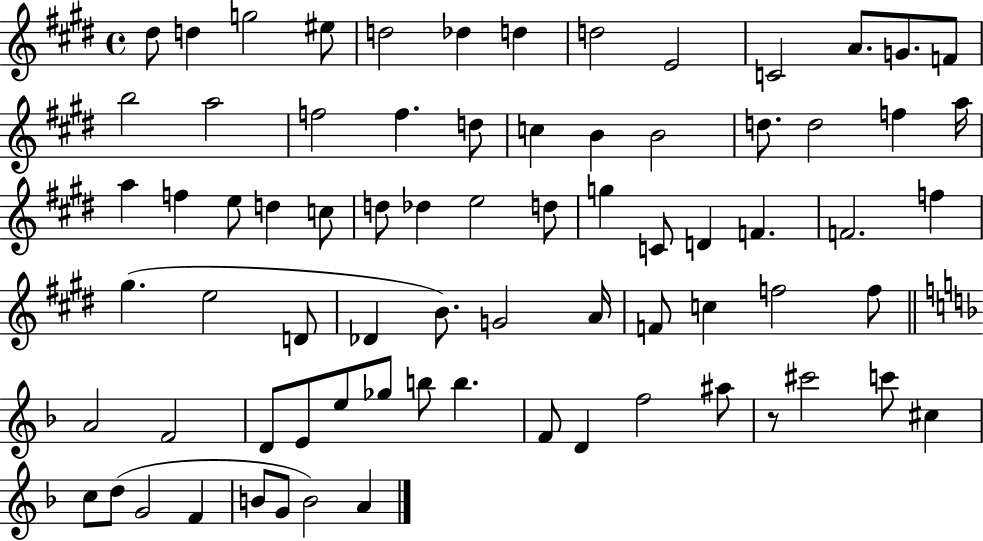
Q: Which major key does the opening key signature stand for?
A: E major